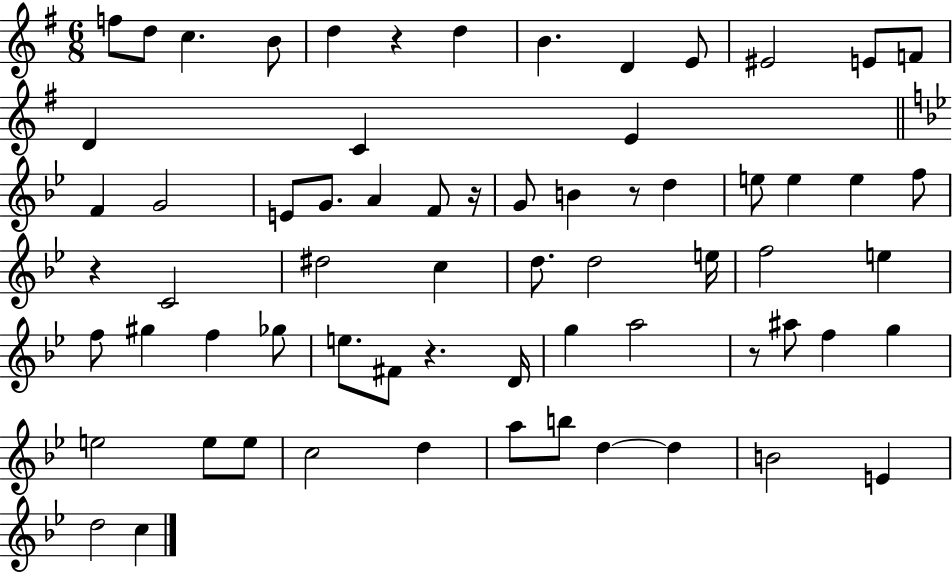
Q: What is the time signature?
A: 6/8